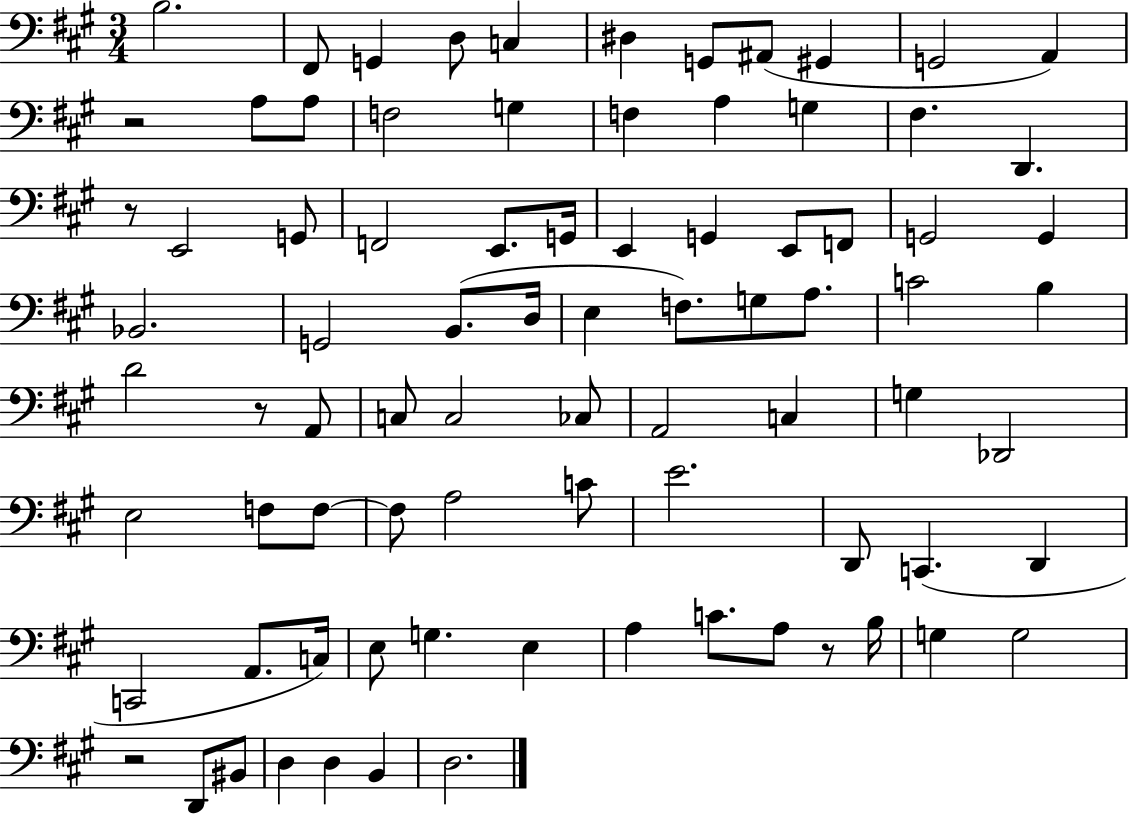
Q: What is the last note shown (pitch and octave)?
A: D3